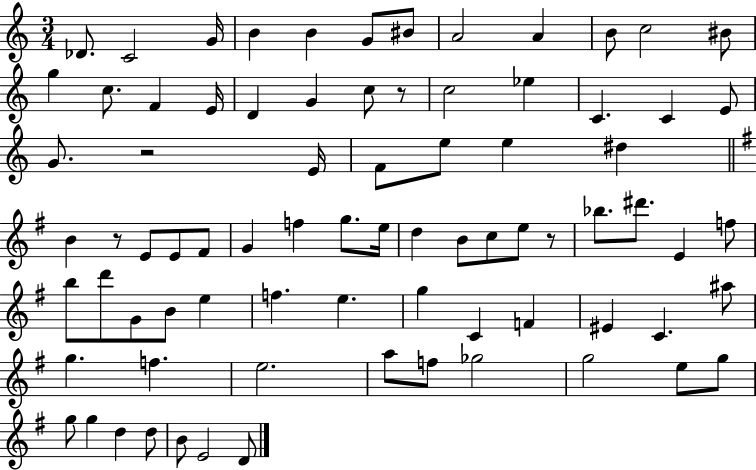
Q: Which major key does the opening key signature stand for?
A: C major